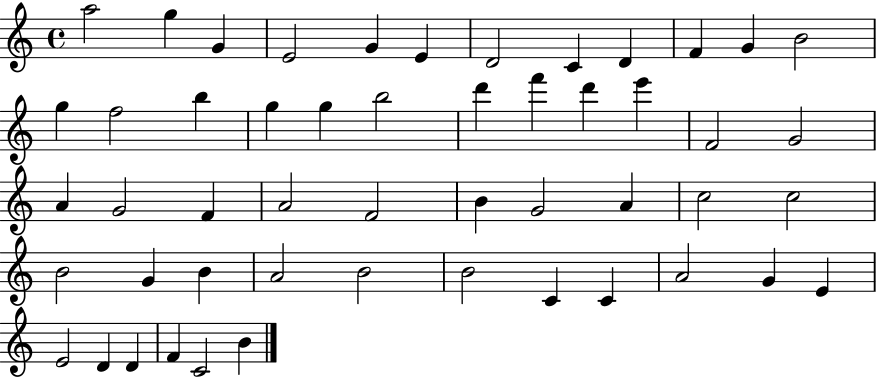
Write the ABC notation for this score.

X:1
T:
M:C
L:1/8
K:C
a4 g2 G2 | E4 G2 E2 | D4 C2 D2 | F2 G2 B4 |
g2 f4 b2 | g2 g2 b4 | d'2 f'2 d'2 e'2 | F4 G4 |
A2 G4 F2 | A4 F4 | B2 G4 A2 | c4 c4 |
B4 G2 B2 | A4 B4 | B4 C2 C2 | A4 G2 E2 |
E4 D2 D2 | F2 C4 B2 |]